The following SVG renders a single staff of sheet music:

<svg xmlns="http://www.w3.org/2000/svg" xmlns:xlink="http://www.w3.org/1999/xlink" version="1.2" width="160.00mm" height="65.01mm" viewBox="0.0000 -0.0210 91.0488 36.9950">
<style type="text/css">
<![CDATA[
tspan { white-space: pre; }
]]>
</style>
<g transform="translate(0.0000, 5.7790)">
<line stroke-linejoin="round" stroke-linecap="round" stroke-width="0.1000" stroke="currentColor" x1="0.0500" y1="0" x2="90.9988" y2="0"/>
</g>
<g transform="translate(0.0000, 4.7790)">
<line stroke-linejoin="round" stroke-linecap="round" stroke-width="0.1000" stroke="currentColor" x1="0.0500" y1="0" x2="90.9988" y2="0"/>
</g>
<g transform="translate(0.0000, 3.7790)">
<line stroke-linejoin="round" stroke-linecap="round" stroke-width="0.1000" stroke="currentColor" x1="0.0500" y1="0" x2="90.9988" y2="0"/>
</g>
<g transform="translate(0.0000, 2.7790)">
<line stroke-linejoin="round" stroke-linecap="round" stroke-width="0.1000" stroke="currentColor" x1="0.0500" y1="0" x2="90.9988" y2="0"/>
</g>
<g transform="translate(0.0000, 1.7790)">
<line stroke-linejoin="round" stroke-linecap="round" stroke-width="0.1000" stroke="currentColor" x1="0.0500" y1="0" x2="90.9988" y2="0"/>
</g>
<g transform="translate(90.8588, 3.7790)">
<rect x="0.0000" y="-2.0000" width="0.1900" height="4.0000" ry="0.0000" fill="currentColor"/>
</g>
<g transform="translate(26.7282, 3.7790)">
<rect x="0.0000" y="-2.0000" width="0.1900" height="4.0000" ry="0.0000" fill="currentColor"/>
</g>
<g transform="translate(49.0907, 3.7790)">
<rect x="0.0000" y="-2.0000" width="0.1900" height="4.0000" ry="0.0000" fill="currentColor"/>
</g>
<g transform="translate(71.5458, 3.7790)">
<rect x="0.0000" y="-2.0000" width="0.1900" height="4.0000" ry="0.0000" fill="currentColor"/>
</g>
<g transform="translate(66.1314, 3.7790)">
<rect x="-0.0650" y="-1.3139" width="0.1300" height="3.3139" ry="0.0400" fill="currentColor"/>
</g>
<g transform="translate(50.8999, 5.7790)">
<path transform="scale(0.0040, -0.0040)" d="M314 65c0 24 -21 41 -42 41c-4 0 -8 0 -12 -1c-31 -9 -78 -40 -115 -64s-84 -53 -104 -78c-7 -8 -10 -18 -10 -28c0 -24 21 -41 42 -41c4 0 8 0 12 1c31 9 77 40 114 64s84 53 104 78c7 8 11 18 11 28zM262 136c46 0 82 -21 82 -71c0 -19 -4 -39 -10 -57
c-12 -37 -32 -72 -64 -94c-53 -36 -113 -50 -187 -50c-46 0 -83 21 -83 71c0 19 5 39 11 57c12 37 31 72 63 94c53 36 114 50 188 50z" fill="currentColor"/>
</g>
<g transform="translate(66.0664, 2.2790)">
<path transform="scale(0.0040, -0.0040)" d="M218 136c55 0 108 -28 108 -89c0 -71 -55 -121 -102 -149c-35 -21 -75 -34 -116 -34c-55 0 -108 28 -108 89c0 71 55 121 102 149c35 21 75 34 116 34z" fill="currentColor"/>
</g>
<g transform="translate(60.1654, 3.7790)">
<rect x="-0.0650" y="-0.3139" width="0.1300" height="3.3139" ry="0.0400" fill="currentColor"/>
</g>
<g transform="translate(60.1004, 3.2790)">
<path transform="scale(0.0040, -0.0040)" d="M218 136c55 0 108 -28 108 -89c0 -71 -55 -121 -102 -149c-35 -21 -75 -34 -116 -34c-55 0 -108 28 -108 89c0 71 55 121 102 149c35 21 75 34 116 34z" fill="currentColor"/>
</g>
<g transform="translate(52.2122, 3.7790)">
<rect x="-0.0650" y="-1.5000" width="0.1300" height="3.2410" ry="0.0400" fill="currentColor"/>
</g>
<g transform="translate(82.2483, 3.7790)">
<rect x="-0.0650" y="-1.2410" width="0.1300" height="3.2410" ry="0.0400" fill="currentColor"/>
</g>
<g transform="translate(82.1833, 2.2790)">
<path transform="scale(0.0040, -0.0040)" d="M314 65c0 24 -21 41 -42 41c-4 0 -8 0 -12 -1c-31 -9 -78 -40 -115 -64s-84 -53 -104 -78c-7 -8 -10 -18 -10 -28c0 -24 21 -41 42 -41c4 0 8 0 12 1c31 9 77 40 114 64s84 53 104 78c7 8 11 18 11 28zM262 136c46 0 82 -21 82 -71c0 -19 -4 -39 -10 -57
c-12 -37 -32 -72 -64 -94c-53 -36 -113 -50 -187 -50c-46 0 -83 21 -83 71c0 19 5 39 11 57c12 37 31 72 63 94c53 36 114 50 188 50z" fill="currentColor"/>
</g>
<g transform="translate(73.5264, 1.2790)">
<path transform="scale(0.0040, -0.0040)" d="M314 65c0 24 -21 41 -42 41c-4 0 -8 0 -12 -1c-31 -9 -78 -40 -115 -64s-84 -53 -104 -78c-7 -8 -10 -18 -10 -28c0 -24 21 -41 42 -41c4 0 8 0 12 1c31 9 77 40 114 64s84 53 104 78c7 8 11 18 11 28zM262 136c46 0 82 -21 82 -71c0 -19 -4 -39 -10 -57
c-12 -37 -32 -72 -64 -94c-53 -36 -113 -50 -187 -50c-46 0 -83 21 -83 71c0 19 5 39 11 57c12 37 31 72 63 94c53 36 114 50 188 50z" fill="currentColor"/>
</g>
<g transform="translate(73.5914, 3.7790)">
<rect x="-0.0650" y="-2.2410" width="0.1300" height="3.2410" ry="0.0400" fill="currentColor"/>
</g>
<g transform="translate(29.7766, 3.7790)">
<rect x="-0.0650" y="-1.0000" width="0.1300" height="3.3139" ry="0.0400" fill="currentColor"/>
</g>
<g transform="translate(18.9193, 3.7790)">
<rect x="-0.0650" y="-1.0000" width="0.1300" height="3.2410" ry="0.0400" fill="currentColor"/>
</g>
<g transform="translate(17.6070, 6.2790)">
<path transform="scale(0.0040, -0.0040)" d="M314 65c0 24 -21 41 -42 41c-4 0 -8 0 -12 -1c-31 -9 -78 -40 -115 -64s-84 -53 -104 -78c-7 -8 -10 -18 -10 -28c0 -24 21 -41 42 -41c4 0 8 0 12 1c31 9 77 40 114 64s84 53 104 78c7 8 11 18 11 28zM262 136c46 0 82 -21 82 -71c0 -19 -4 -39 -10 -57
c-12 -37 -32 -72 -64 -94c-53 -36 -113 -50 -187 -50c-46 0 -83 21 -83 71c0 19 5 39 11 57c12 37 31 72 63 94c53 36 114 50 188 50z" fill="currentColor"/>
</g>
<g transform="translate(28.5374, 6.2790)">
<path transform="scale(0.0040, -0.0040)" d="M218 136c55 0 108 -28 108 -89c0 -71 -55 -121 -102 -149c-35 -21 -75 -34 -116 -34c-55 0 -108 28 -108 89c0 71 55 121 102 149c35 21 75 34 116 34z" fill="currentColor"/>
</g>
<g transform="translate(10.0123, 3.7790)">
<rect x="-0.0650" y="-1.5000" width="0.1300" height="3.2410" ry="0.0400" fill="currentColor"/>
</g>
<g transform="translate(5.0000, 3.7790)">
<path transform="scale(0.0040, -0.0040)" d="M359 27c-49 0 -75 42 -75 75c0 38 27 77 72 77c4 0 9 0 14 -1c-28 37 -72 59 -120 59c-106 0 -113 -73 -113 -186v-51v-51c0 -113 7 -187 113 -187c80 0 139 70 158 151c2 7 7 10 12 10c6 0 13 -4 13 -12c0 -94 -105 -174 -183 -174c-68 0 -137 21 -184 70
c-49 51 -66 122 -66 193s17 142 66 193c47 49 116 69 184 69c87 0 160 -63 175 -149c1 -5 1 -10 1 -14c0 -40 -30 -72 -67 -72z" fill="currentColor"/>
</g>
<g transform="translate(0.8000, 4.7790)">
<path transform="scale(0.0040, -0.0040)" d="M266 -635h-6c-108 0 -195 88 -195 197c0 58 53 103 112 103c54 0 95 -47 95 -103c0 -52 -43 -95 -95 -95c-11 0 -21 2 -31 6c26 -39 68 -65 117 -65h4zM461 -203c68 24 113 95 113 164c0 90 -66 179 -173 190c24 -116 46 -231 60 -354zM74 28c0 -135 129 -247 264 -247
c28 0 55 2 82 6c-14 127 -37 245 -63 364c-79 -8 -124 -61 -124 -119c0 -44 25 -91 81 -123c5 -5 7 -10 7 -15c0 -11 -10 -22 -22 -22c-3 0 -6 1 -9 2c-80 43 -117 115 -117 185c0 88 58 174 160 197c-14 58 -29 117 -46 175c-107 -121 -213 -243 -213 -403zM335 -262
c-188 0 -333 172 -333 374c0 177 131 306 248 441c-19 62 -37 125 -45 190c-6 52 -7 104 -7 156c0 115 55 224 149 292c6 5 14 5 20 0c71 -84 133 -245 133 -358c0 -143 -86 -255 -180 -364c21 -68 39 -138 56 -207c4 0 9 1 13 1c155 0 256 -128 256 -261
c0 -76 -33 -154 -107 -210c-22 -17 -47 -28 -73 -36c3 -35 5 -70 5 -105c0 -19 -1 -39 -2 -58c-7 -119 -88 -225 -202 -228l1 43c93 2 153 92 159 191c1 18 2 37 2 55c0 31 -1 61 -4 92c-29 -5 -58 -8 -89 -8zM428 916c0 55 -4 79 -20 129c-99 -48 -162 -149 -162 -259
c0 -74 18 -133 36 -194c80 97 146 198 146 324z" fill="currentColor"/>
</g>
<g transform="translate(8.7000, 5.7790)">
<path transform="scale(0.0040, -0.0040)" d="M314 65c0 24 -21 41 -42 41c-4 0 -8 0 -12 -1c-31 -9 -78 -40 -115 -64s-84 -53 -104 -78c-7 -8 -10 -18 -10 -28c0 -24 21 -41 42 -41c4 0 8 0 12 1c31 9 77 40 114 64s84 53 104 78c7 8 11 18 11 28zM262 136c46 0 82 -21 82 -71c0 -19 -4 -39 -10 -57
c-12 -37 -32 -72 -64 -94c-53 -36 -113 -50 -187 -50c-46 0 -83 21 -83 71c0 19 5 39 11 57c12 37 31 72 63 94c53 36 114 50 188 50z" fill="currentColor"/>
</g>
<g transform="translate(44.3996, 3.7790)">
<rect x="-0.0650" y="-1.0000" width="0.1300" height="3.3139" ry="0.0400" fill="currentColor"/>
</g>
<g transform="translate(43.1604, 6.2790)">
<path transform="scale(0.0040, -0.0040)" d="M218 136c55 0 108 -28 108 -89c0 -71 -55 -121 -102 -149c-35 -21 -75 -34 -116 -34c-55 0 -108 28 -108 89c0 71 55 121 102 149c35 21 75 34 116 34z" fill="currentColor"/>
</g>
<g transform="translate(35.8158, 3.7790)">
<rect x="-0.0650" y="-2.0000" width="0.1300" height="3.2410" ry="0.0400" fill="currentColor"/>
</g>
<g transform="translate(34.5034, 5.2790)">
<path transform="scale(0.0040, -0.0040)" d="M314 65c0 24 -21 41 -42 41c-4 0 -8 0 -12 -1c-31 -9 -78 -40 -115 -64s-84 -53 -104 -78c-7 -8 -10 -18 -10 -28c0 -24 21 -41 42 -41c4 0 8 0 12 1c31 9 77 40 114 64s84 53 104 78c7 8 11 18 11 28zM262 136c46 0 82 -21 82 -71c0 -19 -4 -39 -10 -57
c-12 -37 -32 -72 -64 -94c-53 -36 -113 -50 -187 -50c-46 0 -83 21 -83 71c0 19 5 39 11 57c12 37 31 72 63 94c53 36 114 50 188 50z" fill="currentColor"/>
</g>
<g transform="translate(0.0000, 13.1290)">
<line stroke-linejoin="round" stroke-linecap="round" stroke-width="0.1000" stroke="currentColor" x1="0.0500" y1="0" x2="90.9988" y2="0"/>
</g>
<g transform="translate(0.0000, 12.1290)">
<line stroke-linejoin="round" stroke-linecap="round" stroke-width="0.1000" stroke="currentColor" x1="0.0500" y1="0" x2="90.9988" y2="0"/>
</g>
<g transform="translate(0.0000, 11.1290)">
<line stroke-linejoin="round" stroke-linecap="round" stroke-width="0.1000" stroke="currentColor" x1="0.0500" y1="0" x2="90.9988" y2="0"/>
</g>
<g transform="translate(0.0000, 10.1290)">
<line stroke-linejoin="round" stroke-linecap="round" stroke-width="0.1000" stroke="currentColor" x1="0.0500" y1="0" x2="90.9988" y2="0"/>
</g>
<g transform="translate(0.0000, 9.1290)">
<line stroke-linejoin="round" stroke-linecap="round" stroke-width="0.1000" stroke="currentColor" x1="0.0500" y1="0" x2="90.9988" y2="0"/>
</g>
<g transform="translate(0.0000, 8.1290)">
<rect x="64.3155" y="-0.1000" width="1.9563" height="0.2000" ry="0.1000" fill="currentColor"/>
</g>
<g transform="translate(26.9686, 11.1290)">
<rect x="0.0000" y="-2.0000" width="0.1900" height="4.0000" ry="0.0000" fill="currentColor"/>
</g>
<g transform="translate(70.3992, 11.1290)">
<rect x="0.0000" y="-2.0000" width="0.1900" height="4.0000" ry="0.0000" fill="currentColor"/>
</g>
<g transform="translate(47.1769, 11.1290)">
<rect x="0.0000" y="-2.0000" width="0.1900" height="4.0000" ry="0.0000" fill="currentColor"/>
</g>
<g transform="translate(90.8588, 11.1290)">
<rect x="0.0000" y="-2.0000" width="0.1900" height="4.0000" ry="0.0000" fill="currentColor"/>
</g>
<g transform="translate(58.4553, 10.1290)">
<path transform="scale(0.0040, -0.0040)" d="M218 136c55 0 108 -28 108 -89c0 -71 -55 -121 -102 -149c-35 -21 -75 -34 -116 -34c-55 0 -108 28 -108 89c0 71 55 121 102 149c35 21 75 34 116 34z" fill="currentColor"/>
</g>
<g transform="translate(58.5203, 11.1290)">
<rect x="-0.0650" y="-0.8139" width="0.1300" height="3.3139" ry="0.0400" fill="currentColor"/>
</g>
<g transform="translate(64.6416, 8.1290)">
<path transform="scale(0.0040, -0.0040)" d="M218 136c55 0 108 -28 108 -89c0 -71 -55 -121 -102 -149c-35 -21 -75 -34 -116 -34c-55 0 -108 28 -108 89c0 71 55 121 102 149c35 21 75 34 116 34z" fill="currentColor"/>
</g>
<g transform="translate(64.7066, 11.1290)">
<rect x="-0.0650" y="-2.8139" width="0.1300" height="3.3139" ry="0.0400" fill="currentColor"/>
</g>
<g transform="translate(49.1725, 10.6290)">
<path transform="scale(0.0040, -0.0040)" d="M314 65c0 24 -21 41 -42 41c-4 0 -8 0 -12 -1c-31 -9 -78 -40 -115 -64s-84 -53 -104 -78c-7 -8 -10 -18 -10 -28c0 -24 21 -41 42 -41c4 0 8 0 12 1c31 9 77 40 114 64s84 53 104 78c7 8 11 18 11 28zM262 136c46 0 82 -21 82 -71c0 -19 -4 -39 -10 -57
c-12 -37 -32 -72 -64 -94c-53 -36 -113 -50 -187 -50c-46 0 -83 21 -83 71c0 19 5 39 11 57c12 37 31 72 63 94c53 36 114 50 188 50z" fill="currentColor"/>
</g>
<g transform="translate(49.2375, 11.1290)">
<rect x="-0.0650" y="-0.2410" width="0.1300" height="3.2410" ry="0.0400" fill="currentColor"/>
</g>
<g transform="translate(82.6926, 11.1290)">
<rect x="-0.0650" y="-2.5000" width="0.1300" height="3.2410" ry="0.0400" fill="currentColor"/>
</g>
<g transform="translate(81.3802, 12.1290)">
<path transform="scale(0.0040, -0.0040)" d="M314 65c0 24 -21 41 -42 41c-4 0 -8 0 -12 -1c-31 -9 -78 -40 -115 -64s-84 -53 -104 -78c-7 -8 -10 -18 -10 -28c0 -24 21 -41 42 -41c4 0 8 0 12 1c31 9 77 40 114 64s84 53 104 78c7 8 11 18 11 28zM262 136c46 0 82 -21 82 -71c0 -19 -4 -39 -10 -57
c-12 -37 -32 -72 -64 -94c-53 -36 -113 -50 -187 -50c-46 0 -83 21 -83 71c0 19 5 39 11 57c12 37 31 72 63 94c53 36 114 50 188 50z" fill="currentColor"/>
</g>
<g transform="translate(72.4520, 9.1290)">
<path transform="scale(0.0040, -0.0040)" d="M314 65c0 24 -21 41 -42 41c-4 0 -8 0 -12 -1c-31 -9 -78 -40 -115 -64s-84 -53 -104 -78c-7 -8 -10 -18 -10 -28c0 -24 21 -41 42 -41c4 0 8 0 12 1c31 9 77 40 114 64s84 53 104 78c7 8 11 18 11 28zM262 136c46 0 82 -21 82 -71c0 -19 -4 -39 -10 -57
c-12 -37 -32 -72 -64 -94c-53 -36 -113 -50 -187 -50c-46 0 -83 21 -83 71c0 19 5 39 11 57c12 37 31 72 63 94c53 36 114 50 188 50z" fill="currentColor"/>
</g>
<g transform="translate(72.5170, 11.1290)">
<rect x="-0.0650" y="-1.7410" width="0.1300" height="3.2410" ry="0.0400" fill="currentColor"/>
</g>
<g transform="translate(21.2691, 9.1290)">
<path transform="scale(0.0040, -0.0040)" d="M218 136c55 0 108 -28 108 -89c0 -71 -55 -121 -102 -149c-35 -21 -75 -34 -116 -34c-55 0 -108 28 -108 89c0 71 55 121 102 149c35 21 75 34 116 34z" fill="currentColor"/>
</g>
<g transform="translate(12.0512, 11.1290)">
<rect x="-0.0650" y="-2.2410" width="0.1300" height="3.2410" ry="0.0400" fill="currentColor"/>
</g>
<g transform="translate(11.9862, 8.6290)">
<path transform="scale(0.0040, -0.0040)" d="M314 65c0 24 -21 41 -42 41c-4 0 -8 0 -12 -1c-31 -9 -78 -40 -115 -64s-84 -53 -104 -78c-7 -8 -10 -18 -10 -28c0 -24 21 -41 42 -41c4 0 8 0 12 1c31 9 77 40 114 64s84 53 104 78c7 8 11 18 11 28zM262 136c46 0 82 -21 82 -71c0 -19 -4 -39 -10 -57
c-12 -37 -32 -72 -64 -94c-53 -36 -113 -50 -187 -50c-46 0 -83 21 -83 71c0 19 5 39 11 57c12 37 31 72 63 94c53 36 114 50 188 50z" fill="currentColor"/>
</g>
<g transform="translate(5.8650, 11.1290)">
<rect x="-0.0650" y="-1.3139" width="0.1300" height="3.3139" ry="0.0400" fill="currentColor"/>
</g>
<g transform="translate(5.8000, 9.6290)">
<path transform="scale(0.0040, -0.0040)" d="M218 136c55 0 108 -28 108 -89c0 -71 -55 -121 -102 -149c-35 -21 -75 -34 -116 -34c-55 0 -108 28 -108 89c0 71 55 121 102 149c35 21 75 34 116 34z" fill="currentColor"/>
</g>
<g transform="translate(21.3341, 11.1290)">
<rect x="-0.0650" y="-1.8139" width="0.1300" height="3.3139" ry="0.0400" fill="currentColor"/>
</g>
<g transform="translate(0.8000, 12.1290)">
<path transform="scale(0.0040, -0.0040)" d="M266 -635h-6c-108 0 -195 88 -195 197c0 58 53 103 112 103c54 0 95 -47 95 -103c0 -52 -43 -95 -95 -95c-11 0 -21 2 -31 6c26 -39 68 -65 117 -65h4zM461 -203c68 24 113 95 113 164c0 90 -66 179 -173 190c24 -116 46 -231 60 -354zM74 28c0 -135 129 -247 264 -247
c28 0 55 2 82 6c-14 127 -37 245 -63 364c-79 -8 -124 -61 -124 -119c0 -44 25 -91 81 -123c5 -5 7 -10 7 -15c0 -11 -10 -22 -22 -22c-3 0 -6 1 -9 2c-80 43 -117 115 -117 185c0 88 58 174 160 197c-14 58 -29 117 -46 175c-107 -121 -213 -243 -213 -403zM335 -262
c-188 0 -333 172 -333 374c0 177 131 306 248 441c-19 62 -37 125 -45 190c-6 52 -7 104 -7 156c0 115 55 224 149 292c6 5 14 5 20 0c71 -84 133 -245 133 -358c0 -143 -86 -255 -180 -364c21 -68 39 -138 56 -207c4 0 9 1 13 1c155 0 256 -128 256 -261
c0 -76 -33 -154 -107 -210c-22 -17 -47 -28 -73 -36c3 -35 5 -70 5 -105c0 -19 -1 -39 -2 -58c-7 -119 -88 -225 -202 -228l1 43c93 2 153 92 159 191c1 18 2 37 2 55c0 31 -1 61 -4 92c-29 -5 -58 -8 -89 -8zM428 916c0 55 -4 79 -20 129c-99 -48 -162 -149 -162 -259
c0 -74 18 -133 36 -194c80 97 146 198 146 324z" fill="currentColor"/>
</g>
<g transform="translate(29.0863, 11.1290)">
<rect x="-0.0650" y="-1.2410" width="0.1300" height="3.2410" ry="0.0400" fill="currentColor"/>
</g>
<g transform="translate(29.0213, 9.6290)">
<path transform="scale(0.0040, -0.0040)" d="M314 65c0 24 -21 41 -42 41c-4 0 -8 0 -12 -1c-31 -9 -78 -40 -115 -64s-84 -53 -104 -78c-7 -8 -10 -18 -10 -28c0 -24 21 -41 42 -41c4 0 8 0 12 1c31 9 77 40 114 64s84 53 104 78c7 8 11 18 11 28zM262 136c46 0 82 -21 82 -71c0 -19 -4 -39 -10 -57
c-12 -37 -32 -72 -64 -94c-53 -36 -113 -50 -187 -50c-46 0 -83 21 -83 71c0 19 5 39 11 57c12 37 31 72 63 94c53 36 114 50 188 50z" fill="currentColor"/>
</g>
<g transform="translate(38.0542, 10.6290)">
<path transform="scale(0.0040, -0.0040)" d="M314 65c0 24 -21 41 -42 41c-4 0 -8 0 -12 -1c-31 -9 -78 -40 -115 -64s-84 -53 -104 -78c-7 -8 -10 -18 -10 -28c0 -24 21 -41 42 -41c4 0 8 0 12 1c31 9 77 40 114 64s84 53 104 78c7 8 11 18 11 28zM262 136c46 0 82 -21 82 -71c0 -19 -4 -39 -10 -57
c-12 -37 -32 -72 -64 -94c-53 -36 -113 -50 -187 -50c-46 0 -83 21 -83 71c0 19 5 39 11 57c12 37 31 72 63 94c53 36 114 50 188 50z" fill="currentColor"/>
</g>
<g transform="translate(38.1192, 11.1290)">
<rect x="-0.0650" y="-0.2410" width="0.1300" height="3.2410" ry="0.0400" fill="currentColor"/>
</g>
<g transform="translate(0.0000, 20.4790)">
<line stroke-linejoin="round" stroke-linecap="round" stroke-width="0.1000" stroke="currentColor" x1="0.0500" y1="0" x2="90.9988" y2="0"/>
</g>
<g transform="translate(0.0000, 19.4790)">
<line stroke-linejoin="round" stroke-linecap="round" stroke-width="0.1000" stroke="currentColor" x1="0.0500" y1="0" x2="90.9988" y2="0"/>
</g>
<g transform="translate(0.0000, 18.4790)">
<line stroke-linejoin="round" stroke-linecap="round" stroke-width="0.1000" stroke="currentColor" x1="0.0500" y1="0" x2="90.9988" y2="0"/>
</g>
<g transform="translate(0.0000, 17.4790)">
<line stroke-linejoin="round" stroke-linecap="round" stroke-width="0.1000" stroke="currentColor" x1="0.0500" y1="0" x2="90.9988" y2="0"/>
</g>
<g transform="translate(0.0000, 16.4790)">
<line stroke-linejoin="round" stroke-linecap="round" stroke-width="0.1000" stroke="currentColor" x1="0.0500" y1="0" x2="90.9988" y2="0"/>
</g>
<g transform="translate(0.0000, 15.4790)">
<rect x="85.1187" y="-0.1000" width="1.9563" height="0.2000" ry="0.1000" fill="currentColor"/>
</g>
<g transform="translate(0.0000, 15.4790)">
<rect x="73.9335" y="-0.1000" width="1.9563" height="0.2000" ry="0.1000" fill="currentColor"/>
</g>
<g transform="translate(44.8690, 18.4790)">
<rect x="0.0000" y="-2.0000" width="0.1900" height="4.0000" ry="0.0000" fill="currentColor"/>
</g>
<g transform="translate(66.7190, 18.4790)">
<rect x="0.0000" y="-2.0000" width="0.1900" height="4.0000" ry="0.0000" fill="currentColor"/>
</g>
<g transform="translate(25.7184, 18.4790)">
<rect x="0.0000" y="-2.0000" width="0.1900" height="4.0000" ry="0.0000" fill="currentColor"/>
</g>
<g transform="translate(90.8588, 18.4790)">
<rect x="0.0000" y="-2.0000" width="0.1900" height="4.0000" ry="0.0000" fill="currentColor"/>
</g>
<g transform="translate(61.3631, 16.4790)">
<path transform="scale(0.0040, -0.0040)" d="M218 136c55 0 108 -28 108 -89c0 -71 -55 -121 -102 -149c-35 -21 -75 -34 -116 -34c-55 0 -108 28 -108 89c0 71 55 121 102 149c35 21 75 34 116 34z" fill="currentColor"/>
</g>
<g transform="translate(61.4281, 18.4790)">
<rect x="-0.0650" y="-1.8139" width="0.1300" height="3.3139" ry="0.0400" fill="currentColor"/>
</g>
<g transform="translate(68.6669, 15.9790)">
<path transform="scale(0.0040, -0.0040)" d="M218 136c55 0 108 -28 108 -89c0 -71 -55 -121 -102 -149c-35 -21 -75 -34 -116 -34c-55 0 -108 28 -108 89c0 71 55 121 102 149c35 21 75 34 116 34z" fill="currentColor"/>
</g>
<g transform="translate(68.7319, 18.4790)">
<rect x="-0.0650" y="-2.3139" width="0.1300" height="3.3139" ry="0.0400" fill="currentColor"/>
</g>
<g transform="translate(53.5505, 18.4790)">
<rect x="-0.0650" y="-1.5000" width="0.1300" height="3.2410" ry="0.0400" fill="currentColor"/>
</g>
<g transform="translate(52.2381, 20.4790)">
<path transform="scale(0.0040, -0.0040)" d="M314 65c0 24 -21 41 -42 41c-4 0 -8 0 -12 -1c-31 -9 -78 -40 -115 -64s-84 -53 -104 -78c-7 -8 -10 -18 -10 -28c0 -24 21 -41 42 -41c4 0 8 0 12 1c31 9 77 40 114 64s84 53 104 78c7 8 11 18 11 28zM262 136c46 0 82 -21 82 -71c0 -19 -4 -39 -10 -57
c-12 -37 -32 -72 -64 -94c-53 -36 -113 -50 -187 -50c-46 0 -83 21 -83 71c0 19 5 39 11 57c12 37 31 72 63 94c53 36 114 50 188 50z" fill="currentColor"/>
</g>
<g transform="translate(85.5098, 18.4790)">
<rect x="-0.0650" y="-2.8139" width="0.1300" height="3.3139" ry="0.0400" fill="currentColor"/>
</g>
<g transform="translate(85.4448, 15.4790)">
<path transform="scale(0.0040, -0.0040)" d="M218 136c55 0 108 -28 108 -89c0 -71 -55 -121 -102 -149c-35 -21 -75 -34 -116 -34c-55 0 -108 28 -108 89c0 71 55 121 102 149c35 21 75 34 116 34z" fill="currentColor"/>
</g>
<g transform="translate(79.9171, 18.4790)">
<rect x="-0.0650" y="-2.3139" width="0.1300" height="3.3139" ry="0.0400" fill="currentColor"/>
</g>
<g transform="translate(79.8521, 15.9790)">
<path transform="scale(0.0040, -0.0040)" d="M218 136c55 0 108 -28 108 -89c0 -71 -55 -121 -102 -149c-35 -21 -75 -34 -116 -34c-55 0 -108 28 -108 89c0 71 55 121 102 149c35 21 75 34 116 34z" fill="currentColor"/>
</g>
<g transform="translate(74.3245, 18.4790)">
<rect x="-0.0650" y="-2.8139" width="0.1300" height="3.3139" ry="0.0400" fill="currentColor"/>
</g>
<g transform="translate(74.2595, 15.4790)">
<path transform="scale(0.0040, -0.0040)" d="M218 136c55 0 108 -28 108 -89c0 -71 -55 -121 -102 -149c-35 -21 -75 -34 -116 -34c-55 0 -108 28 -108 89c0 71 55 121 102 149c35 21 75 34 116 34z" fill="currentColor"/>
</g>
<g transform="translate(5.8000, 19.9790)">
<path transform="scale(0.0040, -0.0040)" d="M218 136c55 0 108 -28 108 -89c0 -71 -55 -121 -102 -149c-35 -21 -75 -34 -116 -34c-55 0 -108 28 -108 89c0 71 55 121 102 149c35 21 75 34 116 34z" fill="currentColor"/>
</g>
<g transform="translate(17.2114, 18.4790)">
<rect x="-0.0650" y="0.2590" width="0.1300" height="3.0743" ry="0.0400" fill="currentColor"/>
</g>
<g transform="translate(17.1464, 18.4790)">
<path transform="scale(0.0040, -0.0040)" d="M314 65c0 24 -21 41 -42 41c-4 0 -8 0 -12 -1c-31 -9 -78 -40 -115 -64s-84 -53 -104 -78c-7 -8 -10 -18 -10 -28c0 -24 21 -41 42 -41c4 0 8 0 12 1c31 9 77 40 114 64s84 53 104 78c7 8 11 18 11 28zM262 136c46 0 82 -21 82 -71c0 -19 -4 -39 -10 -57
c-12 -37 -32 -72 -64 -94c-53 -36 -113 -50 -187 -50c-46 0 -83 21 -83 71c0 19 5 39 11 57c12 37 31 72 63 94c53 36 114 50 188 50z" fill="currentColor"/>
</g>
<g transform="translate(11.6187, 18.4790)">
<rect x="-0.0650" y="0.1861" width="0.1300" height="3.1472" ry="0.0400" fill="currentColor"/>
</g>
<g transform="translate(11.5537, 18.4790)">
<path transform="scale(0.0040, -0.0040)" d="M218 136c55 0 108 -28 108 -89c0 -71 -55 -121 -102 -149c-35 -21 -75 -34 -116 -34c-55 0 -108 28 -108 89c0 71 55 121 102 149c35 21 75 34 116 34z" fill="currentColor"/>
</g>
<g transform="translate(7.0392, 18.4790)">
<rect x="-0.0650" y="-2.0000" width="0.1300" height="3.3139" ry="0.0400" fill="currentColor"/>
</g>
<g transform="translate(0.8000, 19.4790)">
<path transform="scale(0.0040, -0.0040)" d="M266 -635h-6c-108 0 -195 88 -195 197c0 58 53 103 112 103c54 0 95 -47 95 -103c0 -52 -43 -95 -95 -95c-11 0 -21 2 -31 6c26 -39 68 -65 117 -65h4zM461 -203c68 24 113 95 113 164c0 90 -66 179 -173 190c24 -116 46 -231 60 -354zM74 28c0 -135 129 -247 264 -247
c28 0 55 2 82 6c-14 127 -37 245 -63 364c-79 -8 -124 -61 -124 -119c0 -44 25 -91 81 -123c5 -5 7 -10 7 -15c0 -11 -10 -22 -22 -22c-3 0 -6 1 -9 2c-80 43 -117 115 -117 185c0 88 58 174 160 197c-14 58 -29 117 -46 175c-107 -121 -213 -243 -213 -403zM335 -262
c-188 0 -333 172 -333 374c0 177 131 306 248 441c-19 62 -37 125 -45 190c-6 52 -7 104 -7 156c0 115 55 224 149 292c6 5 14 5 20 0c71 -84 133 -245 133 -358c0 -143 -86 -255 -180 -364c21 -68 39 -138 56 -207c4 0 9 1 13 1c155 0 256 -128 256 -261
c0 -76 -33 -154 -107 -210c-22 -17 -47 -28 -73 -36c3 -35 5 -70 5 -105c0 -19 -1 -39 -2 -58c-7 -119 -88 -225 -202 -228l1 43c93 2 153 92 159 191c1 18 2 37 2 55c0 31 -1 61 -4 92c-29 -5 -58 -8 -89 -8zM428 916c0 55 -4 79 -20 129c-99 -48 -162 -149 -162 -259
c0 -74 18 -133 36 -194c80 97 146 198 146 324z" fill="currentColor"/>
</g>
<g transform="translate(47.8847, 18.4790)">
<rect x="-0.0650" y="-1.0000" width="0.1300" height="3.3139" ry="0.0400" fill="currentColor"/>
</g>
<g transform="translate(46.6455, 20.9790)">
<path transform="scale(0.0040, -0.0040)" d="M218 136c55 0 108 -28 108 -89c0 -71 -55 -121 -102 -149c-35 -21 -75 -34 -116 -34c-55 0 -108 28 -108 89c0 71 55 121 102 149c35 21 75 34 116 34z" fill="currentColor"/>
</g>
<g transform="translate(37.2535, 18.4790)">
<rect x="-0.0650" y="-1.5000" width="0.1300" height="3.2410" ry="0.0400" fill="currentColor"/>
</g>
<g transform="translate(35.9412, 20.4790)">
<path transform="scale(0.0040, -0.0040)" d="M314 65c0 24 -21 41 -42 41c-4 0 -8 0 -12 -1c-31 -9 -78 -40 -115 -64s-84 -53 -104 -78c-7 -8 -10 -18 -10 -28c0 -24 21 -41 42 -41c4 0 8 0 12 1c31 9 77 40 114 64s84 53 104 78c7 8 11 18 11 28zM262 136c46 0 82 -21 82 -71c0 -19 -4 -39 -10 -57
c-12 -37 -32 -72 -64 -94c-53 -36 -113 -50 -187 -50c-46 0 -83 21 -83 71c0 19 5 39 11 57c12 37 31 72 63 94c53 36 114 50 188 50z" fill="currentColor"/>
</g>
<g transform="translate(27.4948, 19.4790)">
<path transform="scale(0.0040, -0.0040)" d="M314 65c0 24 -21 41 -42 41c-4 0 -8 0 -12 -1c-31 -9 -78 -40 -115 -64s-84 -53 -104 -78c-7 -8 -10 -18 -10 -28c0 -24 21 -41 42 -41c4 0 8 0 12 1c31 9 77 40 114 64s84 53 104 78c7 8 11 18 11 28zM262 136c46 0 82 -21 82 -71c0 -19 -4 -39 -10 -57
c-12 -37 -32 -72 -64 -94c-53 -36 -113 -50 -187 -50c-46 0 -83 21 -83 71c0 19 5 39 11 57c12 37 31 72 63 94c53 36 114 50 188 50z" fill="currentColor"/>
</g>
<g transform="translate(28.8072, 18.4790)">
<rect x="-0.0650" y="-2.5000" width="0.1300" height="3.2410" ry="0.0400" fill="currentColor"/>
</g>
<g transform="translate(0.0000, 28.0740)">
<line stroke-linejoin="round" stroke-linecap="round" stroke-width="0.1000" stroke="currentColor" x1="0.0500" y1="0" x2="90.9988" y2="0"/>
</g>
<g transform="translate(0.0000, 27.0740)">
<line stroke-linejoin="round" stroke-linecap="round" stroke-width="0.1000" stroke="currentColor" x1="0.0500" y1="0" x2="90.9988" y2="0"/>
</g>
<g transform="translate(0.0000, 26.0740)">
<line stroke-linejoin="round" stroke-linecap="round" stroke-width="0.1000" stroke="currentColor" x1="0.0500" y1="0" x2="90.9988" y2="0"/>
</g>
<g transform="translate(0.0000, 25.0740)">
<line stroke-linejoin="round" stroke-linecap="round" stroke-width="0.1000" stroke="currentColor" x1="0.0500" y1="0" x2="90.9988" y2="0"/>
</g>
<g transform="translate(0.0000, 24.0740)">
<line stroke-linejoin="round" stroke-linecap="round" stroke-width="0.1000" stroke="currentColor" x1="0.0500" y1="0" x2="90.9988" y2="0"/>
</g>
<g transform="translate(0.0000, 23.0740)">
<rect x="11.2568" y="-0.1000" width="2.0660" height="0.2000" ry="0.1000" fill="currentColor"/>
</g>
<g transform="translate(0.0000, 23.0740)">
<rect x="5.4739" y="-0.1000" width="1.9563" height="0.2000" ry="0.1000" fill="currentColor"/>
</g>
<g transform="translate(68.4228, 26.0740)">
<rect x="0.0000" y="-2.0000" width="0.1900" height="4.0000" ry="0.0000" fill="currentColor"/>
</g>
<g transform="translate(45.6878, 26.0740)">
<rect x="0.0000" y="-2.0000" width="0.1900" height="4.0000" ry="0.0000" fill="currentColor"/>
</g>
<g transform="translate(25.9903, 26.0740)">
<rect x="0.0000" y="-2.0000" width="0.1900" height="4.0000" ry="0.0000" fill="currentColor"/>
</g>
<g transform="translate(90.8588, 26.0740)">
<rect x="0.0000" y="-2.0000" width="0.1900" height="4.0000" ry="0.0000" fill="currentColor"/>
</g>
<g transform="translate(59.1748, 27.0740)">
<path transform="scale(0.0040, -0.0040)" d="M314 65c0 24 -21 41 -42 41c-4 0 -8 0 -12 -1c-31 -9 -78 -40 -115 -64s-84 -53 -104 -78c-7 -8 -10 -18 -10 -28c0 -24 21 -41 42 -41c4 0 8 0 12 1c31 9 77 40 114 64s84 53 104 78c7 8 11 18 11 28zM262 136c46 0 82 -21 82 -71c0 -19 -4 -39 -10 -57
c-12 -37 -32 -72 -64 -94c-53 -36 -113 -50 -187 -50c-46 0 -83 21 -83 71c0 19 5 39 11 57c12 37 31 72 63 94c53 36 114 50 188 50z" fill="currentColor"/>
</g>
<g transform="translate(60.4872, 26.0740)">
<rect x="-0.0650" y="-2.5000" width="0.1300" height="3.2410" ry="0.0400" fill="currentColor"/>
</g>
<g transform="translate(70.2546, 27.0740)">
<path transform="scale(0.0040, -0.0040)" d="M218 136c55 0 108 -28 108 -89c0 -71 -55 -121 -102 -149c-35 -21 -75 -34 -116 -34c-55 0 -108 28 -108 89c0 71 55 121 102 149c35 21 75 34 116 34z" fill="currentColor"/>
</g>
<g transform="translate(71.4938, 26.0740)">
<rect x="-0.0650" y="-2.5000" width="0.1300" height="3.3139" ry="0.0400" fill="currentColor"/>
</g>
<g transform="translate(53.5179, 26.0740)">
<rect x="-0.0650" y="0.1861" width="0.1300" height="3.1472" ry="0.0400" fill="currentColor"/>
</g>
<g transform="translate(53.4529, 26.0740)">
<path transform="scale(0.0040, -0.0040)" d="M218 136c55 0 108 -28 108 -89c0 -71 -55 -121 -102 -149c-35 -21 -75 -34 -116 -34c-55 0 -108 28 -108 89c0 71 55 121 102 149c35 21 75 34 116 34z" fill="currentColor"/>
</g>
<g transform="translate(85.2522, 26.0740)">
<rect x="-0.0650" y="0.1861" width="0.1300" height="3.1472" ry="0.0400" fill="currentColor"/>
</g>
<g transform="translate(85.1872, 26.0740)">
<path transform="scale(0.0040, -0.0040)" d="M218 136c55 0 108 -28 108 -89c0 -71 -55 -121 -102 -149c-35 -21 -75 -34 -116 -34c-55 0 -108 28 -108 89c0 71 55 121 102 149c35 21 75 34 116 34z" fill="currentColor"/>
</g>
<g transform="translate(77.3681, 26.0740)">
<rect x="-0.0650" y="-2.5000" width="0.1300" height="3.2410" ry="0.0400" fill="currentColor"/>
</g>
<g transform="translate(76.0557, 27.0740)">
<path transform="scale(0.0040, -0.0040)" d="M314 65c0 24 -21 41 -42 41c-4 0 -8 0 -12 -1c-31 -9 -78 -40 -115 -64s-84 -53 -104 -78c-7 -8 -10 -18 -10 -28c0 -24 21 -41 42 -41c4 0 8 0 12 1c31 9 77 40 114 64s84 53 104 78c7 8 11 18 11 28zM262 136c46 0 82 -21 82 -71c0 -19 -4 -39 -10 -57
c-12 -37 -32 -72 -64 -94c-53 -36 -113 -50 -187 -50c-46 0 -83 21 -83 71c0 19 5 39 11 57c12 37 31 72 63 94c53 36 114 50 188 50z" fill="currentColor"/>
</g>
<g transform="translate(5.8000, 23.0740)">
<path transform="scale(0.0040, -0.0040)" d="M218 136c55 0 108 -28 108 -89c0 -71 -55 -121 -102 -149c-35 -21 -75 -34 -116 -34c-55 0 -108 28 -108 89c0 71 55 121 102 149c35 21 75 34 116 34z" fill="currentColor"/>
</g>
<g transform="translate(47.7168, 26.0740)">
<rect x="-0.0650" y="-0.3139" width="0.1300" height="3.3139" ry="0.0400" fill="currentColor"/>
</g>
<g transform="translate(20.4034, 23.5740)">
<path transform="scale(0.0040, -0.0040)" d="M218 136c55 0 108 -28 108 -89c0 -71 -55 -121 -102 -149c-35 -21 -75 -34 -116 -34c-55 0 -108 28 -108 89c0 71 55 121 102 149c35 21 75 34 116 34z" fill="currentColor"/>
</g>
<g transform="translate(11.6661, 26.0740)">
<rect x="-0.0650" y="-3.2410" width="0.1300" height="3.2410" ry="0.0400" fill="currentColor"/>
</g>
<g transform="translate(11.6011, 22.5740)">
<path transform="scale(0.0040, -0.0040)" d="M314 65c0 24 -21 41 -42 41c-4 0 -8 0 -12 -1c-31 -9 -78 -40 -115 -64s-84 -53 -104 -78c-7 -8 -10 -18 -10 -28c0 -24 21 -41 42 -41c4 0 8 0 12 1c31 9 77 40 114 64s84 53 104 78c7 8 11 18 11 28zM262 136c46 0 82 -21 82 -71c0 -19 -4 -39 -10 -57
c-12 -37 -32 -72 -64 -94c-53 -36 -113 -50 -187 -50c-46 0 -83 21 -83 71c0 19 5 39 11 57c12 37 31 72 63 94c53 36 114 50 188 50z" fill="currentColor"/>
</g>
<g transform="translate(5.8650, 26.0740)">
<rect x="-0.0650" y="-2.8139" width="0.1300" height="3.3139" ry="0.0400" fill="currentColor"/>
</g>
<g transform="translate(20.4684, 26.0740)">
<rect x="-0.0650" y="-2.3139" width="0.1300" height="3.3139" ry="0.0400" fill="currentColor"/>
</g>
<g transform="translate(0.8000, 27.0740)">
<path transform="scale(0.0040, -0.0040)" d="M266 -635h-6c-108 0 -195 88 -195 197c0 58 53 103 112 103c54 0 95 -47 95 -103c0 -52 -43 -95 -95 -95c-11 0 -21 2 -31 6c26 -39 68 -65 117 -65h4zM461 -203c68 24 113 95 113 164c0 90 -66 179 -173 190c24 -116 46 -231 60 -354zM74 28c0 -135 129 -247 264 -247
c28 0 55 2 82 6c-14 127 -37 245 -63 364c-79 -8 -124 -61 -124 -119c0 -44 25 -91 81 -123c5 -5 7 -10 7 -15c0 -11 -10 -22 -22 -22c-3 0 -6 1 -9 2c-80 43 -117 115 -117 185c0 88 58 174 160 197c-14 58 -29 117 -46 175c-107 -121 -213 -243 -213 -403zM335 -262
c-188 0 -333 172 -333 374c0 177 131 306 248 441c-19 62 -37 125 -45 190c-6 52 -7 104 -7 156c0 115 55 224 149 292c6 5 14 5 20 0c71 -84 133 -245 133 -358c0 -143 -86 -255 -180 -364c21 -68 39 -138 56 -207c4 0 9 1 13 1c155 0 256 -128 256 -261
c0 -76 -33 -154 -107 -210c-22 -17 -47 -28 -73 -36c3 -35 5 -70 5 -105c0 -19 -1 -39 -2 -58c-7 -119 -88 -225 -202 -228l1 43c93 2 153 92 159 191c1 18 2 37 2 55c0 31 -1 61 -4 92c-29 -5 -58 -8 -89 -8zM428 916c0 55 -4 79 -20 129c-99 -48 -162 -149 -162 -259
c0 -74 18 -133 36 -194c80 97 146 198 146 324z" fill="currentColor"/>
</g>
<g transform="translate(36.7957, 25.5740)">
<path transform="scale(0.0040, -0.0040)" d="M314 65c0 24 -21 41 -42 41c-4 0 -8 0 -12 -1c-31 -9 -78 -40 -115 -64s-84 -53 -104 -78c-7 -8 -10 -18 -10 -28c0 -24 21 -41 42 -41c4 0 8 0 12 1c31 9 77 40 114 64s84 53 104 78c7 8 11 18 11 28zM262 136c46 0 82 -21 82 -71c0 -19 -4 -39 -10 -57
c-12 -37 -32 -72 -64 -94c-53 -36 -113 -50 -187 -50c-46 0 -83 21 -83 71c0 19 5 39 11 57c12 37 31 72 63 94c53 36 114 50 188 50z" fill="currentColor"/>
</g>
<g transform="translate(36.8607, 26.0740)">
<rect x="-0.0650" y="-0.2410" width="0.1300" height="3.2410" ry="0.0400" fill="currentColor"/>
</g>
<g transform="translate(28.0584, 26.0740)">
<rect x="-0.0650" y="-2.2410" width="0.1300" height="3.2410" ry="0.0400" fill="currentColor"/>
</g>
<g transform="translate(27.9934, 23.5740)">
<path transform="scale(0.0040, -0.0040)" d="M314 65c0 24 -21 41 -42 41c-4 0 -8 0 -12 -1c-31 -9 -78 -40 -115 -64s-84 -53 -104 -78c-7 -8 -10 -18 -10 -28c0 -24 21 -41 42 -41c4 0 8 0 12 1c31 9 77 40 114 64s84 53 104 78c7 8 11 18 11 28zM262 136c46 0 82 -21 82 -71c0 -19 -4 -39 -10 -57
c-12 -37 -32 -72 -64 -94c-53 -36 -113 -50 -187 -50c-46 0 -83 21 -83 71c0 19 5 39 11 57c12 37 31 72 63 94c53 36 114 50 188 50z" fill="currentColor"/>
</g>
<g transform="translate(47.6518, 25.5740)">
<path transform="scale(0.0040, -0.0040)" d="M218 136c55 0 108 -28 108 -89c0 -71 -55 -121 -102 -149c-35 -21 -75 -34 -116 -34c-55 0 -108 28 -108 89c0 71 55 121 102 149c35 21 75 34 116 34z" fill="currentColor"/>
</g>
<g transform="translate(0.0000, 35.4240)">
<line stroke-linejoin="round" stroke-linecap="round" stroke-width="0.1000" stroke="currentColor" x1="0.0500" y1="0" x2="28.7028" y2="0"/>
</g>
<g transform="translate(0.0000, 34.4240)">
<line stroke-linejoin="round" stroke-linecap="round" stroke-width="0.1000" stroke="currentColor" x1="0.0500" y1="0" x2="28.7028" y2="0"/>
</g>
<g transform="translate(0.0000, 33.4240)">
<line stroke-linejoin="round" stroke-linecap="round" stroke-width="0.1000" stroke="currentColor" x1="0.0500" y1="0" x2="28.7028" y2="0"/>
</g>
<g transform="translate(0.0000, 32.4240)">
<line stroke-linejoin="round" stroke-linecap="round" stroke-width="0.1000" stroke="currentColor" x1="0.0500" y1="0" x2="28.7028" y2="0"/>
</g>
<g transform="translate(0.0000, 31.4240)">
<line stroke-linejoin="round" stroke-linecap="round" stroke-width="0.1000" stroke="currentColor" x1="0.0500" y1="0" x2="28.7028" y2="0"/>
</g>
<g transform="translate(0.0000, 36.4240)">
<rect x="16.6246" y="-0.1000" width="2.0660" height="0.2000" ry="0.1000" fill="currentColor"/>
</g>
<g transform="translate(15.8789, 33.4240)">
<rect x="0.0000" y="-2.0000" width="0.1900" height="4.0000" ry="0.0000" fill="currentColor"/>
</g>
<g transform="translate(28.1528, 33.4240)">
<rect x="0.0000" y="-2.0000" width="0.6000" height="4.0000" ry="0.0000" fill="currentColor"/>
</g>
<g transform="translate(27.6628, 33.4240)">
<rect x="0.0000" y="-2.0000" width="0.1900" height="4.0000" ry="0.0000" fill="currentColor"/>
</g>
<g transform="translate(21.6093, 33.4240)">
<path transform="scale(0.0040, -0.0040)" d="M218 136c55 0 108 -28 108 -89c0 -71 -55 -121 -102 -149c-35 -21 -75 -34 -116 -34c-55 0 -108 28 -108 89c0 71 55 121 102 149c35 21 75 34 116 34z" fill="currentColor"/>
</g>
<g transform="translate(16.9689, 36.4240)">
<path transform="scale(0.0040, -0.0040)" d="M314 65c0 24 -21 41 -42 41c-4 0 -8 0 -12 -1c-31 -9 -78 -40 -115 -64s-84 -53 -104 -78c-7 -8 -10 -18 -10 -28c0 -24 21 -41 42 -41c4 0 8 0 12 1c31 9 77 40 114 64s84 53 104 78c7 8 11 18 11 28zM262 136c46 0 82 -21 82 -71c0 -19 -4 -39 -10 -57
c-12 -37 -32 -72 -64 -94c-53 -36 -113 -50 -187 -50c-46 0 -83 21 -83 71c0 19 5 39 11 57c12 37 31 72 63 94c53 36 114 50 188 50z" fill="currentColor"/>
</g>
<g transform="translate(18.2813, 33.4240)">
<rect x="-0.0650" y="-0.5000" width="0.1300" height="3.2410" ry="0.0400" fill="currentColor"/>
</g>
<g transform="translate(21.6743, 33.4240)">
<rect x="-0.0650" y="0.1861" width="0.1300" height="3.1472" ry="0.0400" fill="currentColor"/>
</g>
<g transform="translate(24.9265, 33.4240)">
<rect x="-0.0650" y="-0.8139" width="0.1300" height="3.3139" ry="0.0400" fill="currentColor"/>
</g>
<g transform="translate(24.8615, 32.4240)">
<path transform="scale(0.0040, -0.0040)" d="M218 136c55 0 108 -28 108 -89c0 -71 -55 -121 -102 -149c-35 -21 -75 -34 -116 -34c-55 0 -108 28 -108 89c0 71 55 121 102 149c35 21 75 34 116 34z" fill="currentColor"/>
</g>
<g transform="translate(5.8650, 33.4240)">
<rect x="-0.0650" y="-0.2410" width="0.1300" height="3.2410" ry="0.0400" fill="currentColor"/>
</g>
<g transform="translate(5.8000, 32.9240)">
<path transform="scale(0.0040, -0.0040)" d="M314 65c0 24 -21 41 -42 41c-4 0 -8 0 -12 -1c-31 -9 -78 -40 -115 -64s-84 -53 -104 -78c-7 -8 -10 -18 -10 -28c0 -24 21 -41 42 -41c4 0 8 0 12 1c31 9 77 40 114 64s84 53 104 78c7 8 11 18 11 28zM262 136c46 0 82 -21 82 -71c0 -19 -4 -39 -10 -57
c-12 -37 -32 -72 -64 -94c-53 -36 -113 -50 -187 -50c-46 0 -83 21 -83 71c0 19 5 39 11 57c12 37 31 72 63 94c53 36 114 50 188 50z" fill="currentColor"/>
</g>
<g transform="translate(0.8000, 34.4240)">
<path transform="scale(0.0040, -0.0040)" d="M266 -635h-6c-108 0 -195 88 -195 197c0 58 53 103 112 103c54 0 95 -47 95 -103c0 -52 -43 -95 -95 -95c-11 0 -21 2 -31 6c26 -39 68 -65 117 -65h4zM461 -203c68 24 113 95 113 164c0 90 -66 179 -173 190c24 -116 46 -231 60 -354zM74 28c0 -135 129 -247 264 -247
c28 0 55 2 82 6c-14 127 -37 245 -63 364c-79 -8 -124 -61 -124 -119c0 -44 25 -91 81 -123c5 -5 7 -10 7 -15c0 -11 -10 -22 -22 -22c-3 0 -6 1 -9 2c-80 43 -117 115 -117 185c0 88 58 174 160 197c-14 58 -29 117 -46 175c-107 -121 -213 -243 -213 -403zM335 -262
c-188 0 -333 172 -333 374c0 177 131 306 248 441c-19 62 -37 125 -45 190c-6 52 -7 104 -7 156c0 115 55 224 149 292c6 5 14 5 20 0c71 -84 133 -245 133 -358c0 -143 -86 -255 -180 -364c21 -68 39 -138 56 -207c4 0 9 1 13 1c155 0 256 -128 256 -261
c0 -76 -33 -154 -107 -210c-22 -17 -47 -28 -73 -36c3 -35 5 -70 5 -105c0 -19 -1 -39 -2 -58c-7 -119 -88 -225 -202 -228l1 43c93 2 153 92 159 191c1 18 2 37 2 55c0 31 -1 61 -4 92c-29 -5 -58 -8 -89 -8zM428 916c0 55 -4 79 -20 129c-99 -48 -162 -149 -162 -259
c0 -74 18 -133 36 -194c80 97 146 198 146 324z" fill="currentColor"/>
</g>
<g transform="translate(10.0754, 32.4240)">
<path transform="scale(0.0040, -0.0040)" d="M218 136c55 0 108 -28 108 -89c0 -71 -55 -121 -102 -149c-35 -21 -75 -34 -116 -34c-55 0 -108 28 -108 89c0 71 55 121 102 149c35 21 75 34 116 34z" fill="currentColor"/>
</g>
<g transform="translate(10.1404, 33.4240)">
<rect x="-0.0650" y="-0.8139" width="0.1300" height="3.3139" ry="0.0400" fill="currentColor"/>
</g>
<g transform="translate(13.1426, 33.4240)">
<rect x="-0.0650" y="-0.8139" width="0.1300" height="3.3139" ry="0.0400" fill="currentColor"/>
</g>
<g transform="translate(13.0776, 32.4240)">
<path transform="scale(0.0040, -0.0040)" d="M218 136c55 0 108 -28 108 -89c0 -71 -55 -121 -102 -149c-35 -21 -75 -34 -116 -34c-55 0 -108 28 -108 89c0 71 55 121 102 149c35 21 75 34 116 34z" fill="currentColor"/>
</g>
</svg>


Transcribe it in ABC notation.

X:1
T:
M:C
L:1/8
K:C
E4 D4 | D2 F4 D2 | E4 c2 e2 | g4 e4 |
e2 g4 f2 | e4 c4 | c4 d2 a2 | f4 G4 |
F2 B2 B4 | G4 E4 | D2 E4 f2 | g2 a2 g2 a2 |
a2 b4 g2 | g4 c4 | c2 B2 G4 | G2 G4 B2 |
c4 d2 d2 | C4 B2 d2 |]